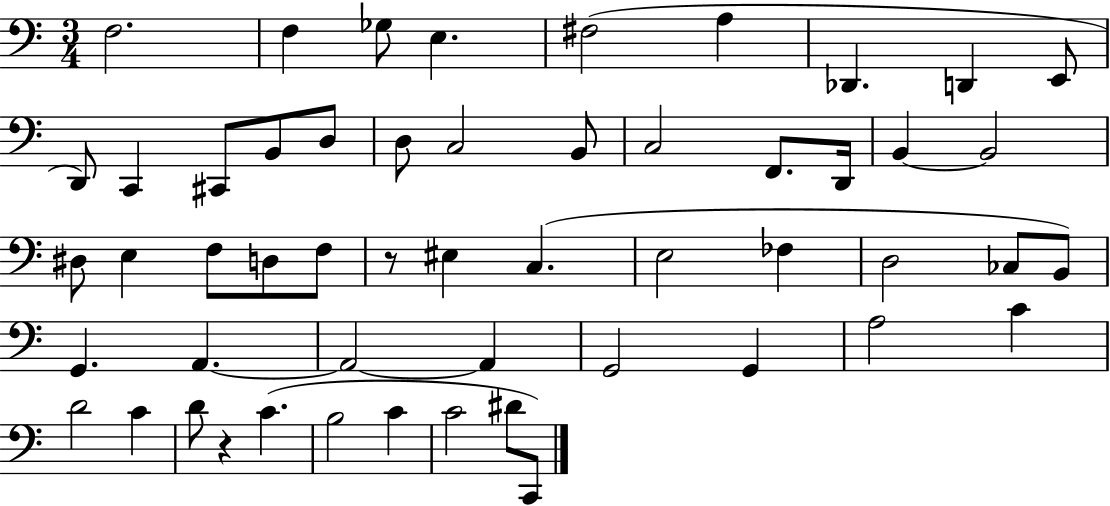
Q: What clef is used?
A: bass